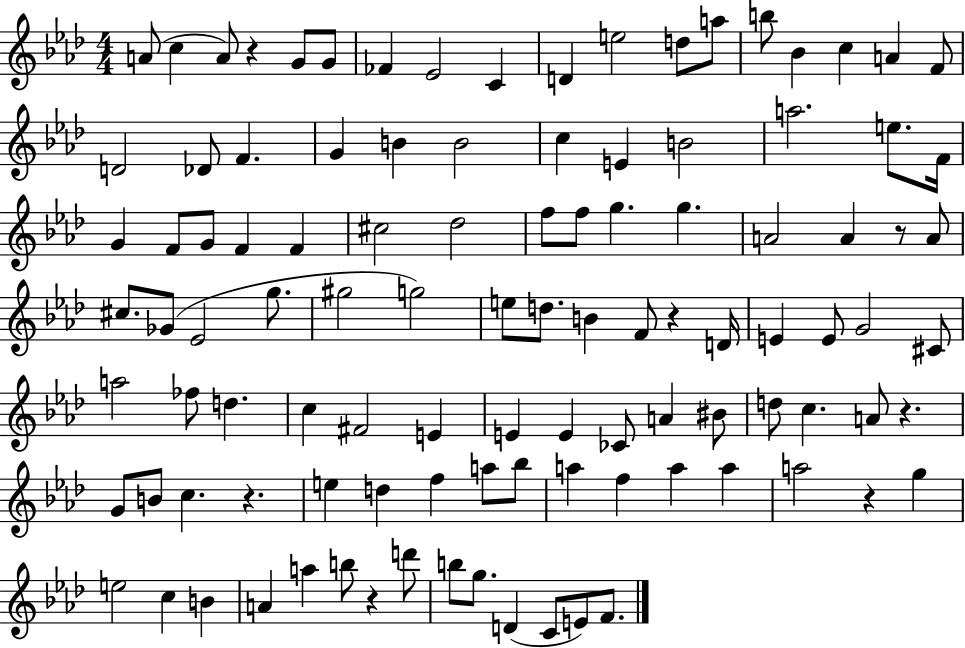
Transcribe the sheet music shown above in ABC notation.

X:1
T:
M:4/4
L:1/8
K:Ab
(=A c2 =A) z2 G G | _F2 E4 C2 | =D2 =e4 =d =a | =b _B2 c2 =A2 F |
=D4 _D F3 | G2 =B2 =B4 | c2 =E2 =B4 | =a6 =e3/2 F/2 |
G2 F G F2 F2 | ^c4 d4 | f f g3 g3 | =A4 =A2 z =A |
^c3/2 (_G E4 =g3/2 | ^g4 =g4) | =e =d3/2 =B2 F z2 =D/2 | =E2 =E G4 ^C |
=a4 _f =d3 | c2 ^F4 =E2 | =E2 =E2 _C =A2 ^B | =d c3 =A z3 |
G =B c3 z3 | =e2 =d2 f2 =a b | =a2 f2 =a2 =a2 | =a4 z2 g2 |
=e4 c2 =B2 | =A2 =a2 =b z2 =d' | =b g3/2 (=D2 C =E) F3/2 |]